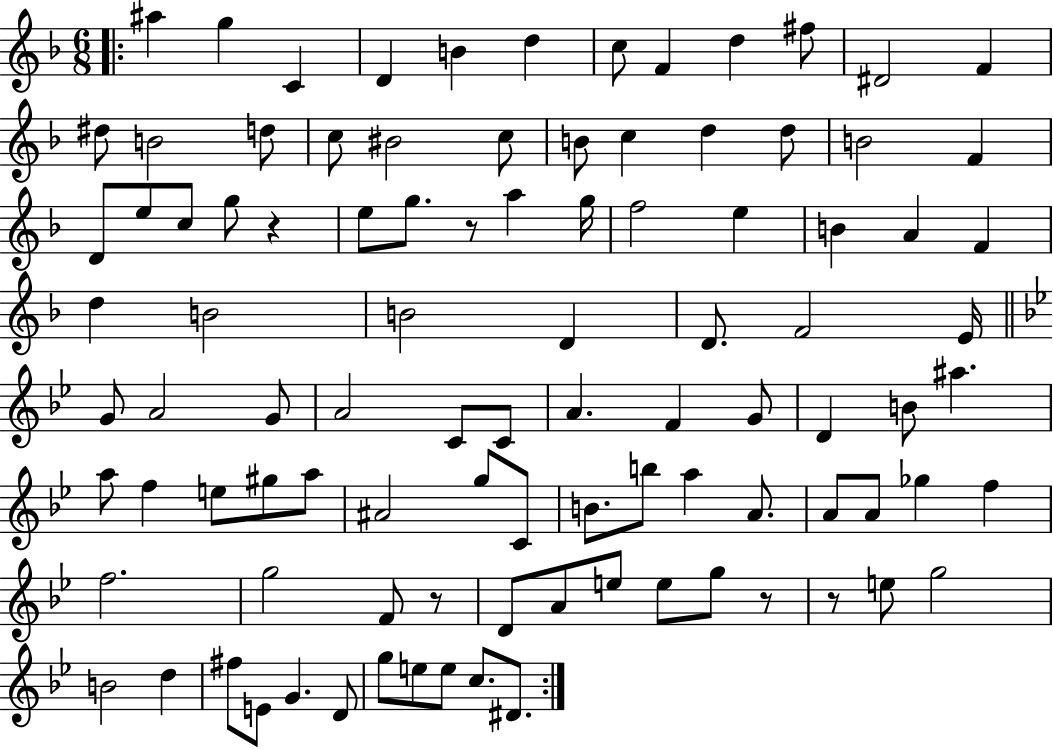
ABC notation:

X:1
T:
M:6/8
L:1/8
K:F
|: ^a2 g2 C2 | D2 =B2 d2 | c F2 d2 ^f | ^D4 F2 |
^d =B4 =d | c ^B4 c | =B c2 d2 d | =B4 F2 |
D e c g z2 | e g3/2 z a2 g/2 | f4 e2 | =B2 A2 F2 |
d2 =B4 | =B4 D2 | D3/2 F4 E/2 ||
K:Bb
G A4 G | A4 C C | A3 F2 G | D2 =B ^a3 |
a f2 =e ^g a | ^A4 g C | =B3/2 =b a2 A3/2 | A A _g2 f2 |
f6 | g4 F z | D A =e =e g z | z =e g4 |
=B4 d2 | ^f =E G3 D | g =e =e c3/2 ^D3/2 :|